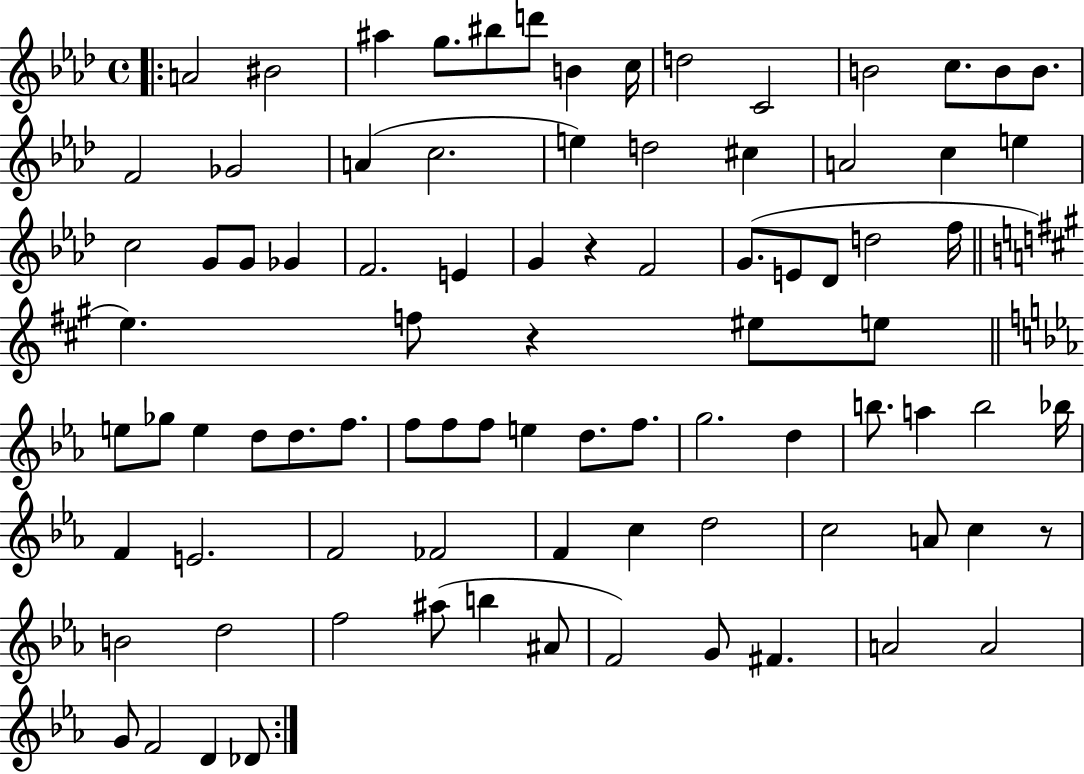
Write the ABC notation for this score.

X:1
T:
M:C
L:1/8
K:Ab
|: =A4 ^B4 | ^a2 g3/2 ^b =d' =B2 c/2 | =d4 C4 | =B4 c3/2 =B =B3/2 |
F4 _G4 | (=A2 c6 | =e2) =d4 ^c2 | =A4 c2 =e2 |
c4 G G _G2 | F6 =E2 | G2 z2 F4 | (G3/2 =E D =d4 f/2 ||
K:A
e3) =f z2 ^e =e ||
K:Eb
=e _g =e2 d d3/2 f3/2 | f f f =e2 d3/2 f3/2 | g6 d2 | =b3/2 =a2 =b4 _b/2 |
F2 =E6 | F4 _F4 | F2 c2 d4 | c4 =A c2 z |
=B4 d4 | f4 (^a =b2 ^A | F4) G ^F3 | =A4 =A4 |
G F4 D2 _D :|